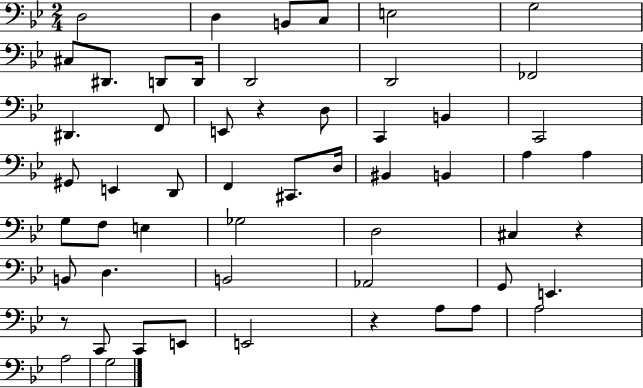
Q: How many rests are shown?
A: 4